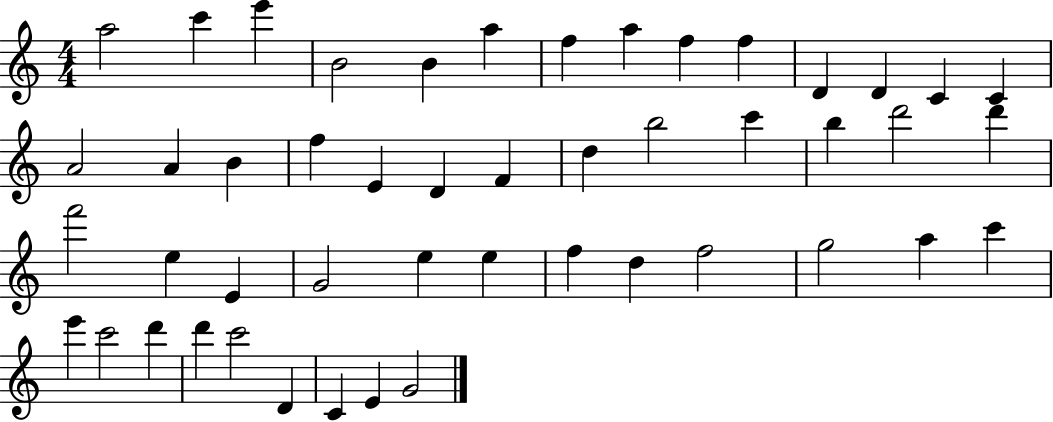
{
  \clef treble
  \numericTimeSignature
  \time 4/4
  \key c \major
  a''2 c'''4 e'''4 | b'2 b'4 a''4 | f''4 a''4 f''4 f''4 | d'4 d'4 c'4 c'4 | \break a'2 a'4 b'4 | f''4 e'4 d'4 f'4 | d''4 b''2 c'''4 | b''4 d'''2 d'''4 | \break f'''2 e''4 e'4 | g'2 e''4 e''4 | f''4 d''4 f''2 | g''2 a''4 c'''4 | \break e'''4 c'''2 d'''4 | d'''4 c'''2 d'4 | c'4 e'4 g'2 | \bar "|."
}